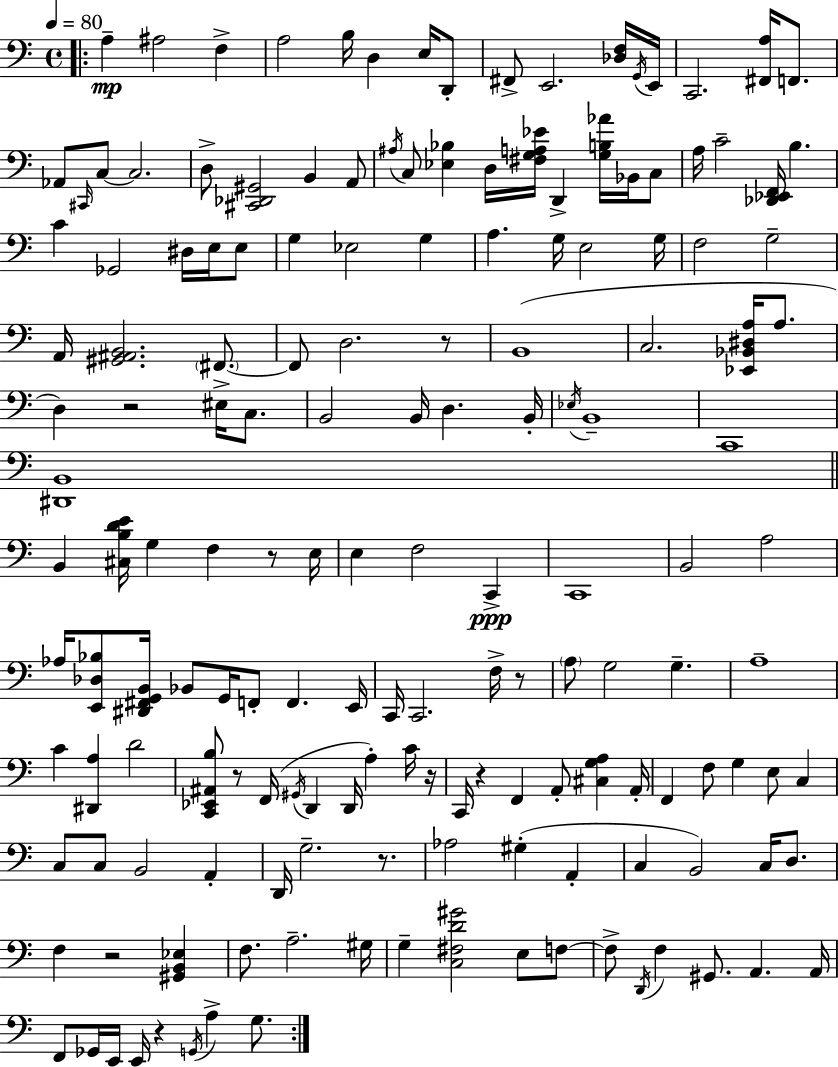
X:1
T:
M:C
L:1/8
Q:1/4=80
K:Am clef=bass
|: !mp!!tenuto!A,2 ^A,4 !accent!F,2 | A,4 B,/2 D,2 E,/2 .D,, | !accent!^F,, E,,6 [_D,=F,]/2 {/G,,/2} E,,/2 | C,,6 [^F,,A,]/2 =F,,3/2 |
_A,, {^C,,/2} =C,- =C,6 | !accent!D, [^C,,_D,,^G,,]4 B,,2 A,, | {/^A,/2} C, [_E,_B,]2 D,/2 [^F,G,=A,_E]/2 !accent!D,,2 [G,=B,_A]/2 _B,,/2 C, | A,/2 !tenuto!C4 [_D,,_E,,F,,]/2 B,3 |
C2 _G,,4 ^D,/2 E,/2 E, | G,2 _E,4 G,2 | A,3 G,/2 E,4 G,/2 | F,4 !tenuto!G,4 |
A,,/2 [^G,,^A,,B,,]6 ^F,,3/2- | ^F,, D,6 z | (B,,8 | C,6 [_E,,_B,,^D,A,]/2 A,3/2 |
D,2) z4 !accent!^E,/2 C,3/2 | B,,4 B,,/2 D,3 .B,,/2 | {/_E,/2} !tenuto!B,,8 | C,,8 |
[^D,,B,,]8 ||
K:Am clef=bass
B,,2 [^C,B,DE]/2 G,2 F,2 z E,/2 | E,2 F,4 !ppp!!accent!C,,2 | C,,8 | B,,4 A,4 |
_A,/2 [E,,_D,_B,] [^D,,^F,,G,,=B,,]/2 _B,, G,,/2 .=F,, =F,,3 E,,/2 | C,,/2 C,,6 !accent!F,/2 z | A, G,4 !tenuto!G,3 | !tenuto!A,8 |
C2 [^D,,A,]2 =D4 | [C,,_E,,^A,,B,] z (F,,/2 {/^G,,/2} D,,2 D,,/2 .=A,2) C/2 z/2 | C,,/2 z2 F,,2 .A,, [^C,G,A,]2 .A,,/2 | F,,2 F, G,2 E, C,2 |
C, C, B,,4 .A,,2 | D,,/2 !tenuto!G,6 z3/2 | _A,4 (.^G,2 .=A,,2 | C,2 B,,4) C,/2 D,3/2 |
F,2 z4 [^G,,B,,_E,]2 | F,3/2 !tenuto!A,6 ^G,/2 | !tenuto!G,2 [C,^F,D^G]4 E, =F,- | !accent!F, {/D,,/2} F,2 ^G,,3/2 A,,3 A,,/2 |
F,, _G,,/2 E,,/2 E,,/2 z2 {/=G,,/2} !accent!A,2 =G,3/2 :|